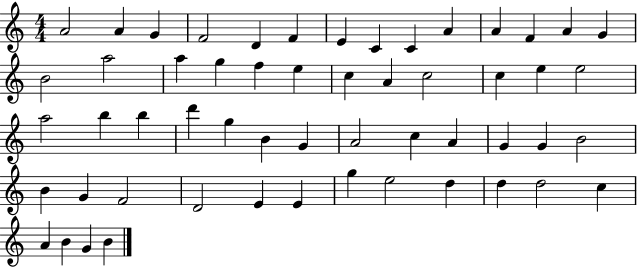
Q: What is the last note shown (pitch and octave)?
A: B4